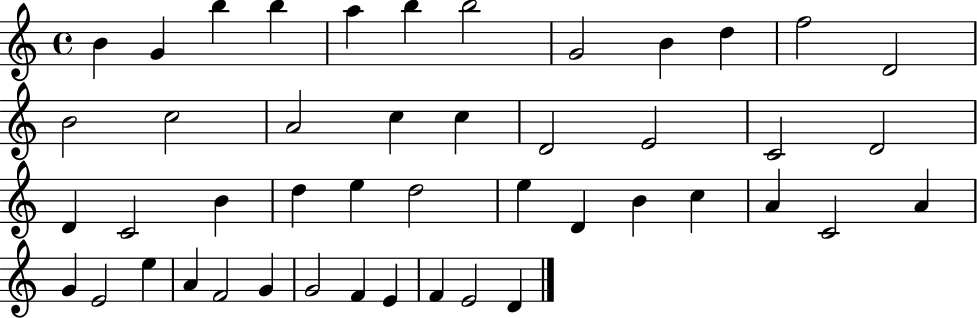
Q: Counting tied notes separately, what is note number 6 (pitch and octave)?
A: B5